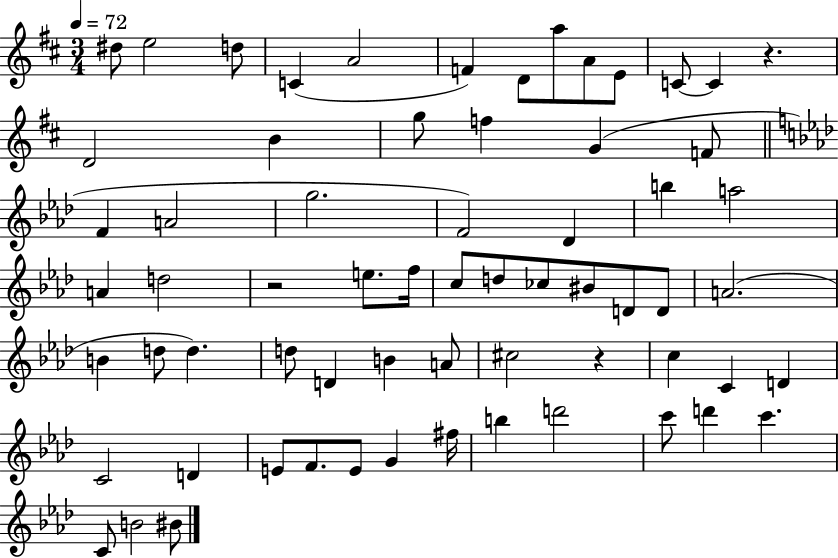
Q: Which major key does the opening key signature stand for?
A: D major